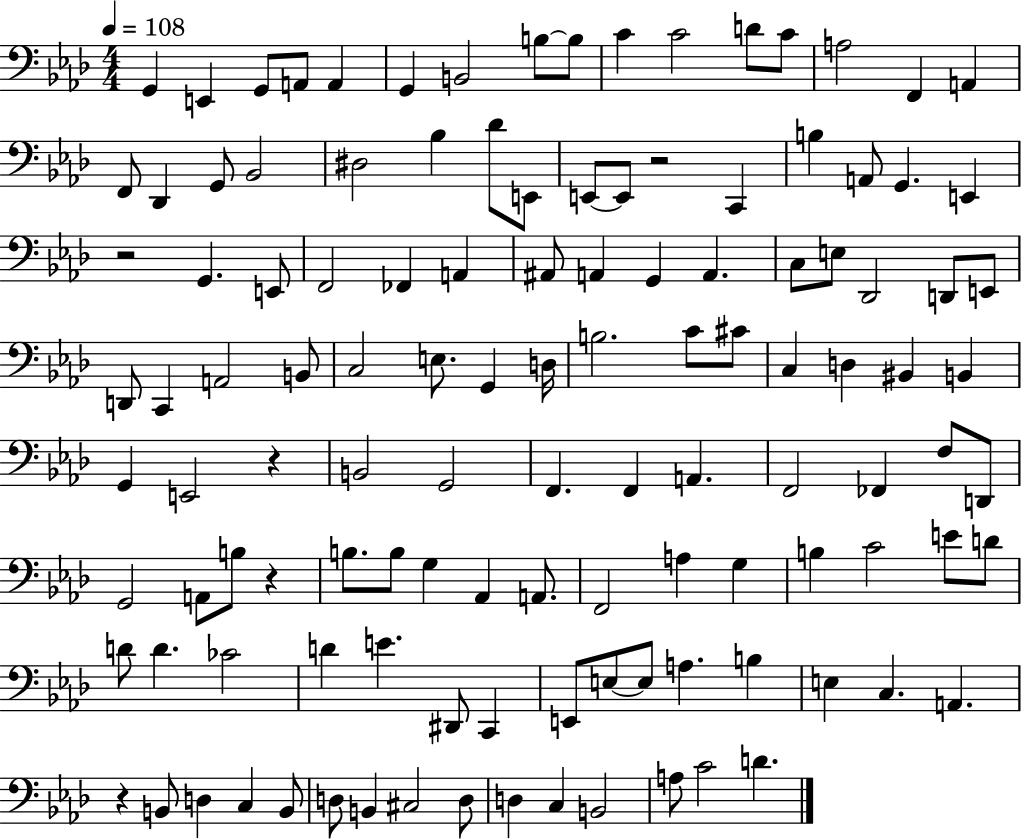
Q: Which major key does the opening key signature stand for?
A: Ab major